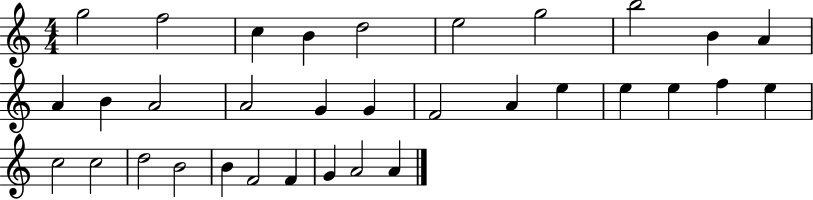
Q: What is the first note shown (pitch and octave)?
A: G5